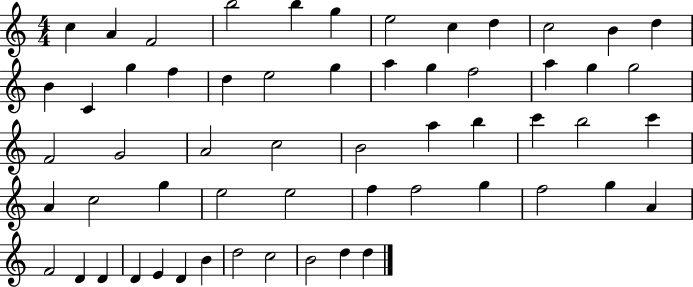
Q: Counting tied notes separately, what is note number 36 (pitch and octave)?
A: A4